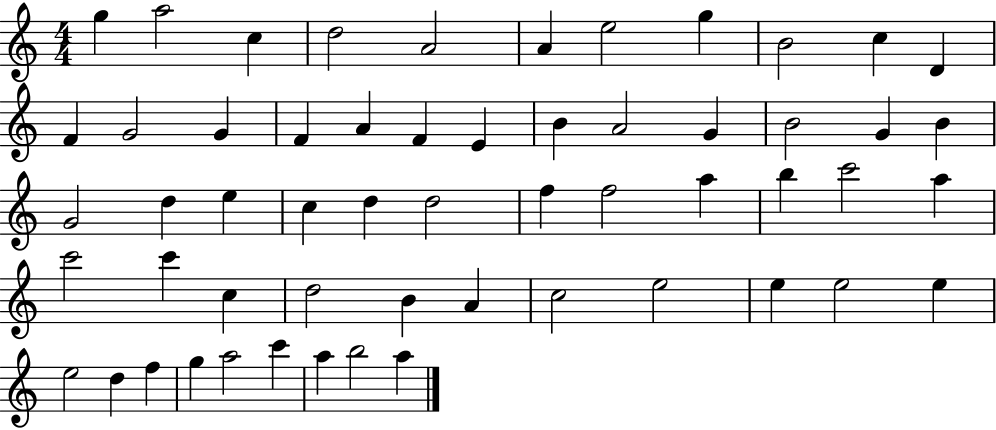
X:1
T:
M:4/4
L:1/8
K:C
g2 a4 c2 | d4 A4 | A2 e4 g2 | B4 c2 D2 |
F2 G4 G2 | F2 A2 F2 E2 | B2 A4 G2 | B4 G2 B2 |
G4 d2 e2 | c2 d2 d4 | f2 f4 a2 | b2 c'4 a2 |
c'4 c'2 c2 | d4 B2 A2 | c4 e4 | e2 e4 e2 |
e4 d2 f2 | g2 a4 c'2 | a2 b4 a2 |]